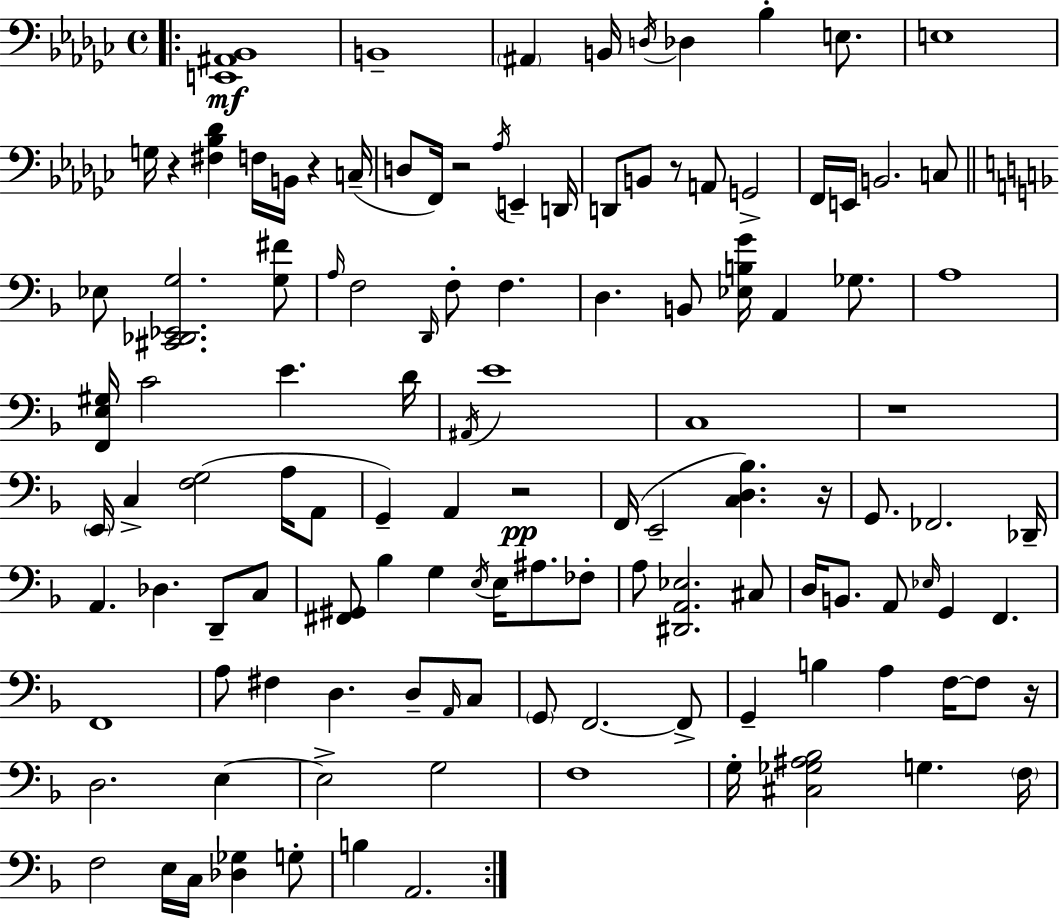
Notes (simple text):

[E2,A#2,Bb2]/w B2/w A#2/q B2/s {D3/s} Db3/q Bb3/q E3/e. E3/w G3/s R/q [F#3,Bb3,Db4]/q F3/s B2/s R/q C3/s D3/e F2/s R/h {Ab3/s} E2/q D2/s D2/e B2/e R/e A2/e G2/h F2/s E2/s B2/h. C3/e Eb3/e [C#2,Db2,Eb2,G3]/h. [G3,F#4]/e {A3/s} F3/h {D2/s} F3/e F3/q. D3/q. B2/e [Eb3,B3,G4]/s A2/q Gb3/e. A3/w [F2,E3,G#3]/s C4/h E4/q. D4/s {A#2/s} E4/w C3/w R/w E2/s C3/q [F3,G3]/h A3/s A2/e G2/q A2/q R/h F2/s E2/h [C3,D3,Bb3]/q. R/s G2/e. Fb2/h. Db2/s A2/q. Db3/q. D2/e C3/e [F#2,G#2]/e Bb3/q G3/q {E3/s} E3/s A#3/e. Fb3/e A3/e [D#2,A2,Eb3]/h. C#3/e D3/s B2/e. A2/e {Eb3/s} G2/q F2/q. F2/w A3/e F#3/q D3/q. D3/e {A2/s} C3/e G2/e F2/h. F2/e G2/q B3/q A3/q F3/s F3/e R/s D3/h. E3/q E3/h G3/h F3/w G3/s [C#3,Gb3,A#3,Bb3]/h G3/q. F3/s F3/h E3/s C3/s [Db3,Gb3]/q G3/e B3/q A2/h.